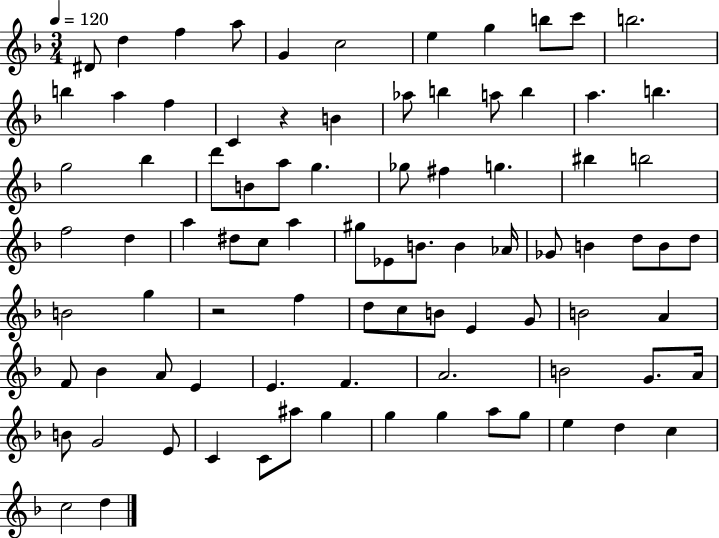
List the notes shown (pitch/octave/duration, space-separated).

D#4/e D5/q F5/q A5/e G4/q C5/h E5/q G5/q B5/e C6/e B5/h. B5/q A5/q F5/q C4/q R/q B4/q Ab5/e B5/q A5/e B5/q A5/q. B5/q. G5/h Bb5/q D6/e B4/e A5/e G5/q. Gb5/e F#5/q G5/q. B#5/q B5/h F5/h D5/q A5/q D#5/e C5/e A5/q G#5/e Eb4/e B4/e. B4/q Ab4/s Gb4/e B4/q D5/e B4/e D5/e B4/h G5/q R/h F5/q D5/e C5/e B4/e E4/q G4/e B4/h A4/q F4/e Bb4/q A4/e E4/q E4/q. F4/q. A4/h. B4/h G4/e. A4/s B4/e G4/h E4/e C4/q C4/e A#5/e G5/q G5/q G5/q A5/e G5/e E5/q D5/q C5/q C5/h D5/q